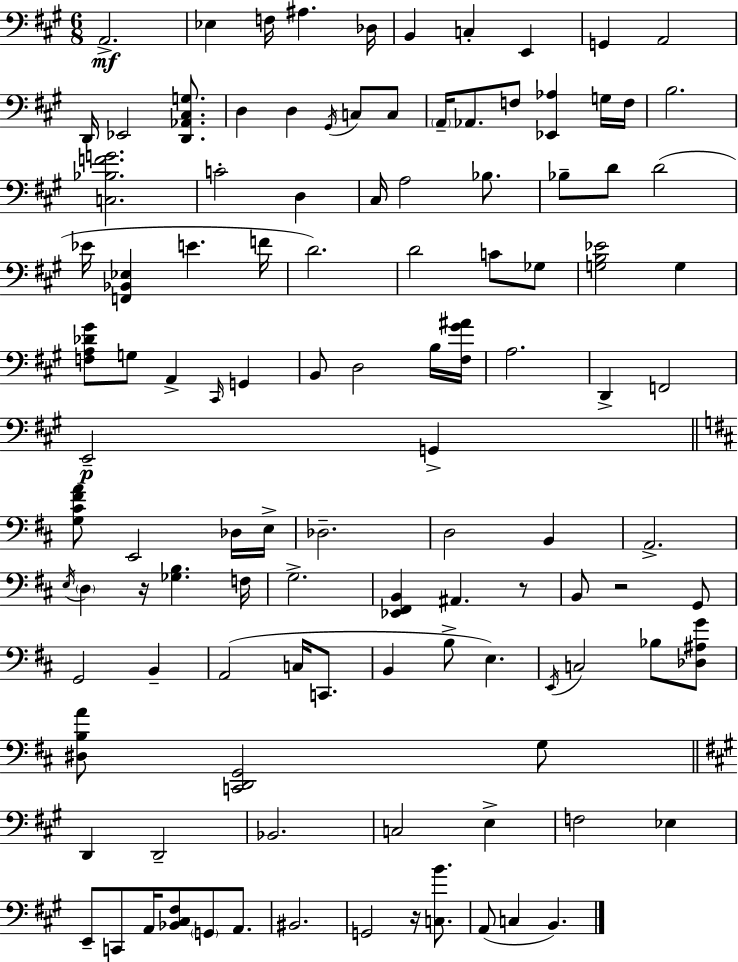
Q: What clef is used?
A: bass